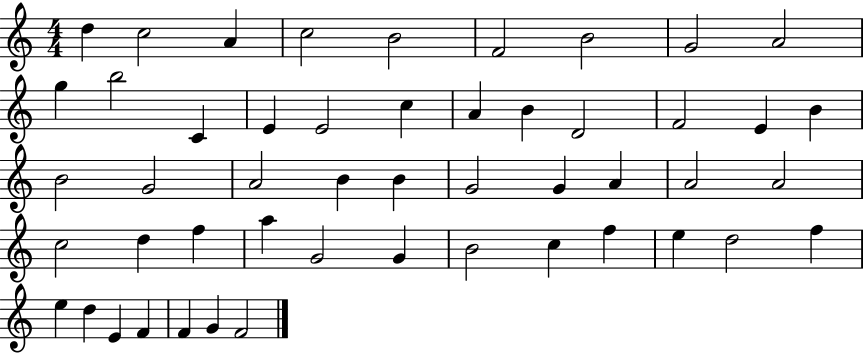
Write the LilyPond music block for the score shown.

{
  \clef treble
  \numericTimeSignature
  \time 4/4
  \key c \major
  d''4 c''2 a'4 | c''2 b'2 | f'2 b'2 | g'2 a'2 | \break g''4 b''2 c'4 | e'4 e'2 c''4 | a'4 b'4 d'2 | f'2 e'4 b'4 | \break b'2 g'2 | a'2 b'4 b'4 | g'2 g'4 a'4 | a'2 a'2 | \break c''2 d''4 f''4 | a''4 g'2 g'4 | b'2 c''4 f''4 | e''4 d''2 f''4 | \break e''4 d''4 e'4 f'4 | f'4 g'4 f'2 | \bar "|."
}